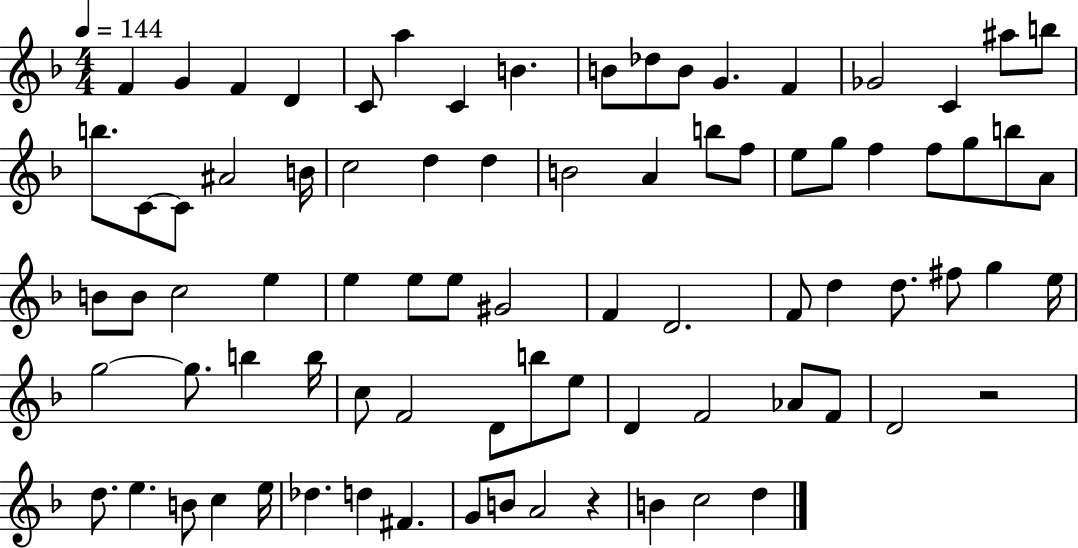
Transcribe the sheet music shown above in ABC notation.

X:1
T:
M:4/4
L:1/8
Q:1/4=144
K:F
F2 G2 F2 D2 | C a2 C2 =B3 | =B _d =B G3 F2 | _G4 C2 ^a =b |
=b3/2 C- C ^A4 =B/2 | c4 d2 d2 | =B4 A2 =b f | e g f2 f g =b A |
=B =B c4 e2 | e2 e e ^G4 | F2 D6 | F d2 d3/2 ^f g2 e/2 |
g4- g3/2 =b2 =b/2 | c F4 D =b e | D2 F4 _A F | D4 z4 |
d3/2 e3 =B c2 e/2 | _d3 =d2 ^F3 | G =B A4 z2 | =B2 c4 d2 |]